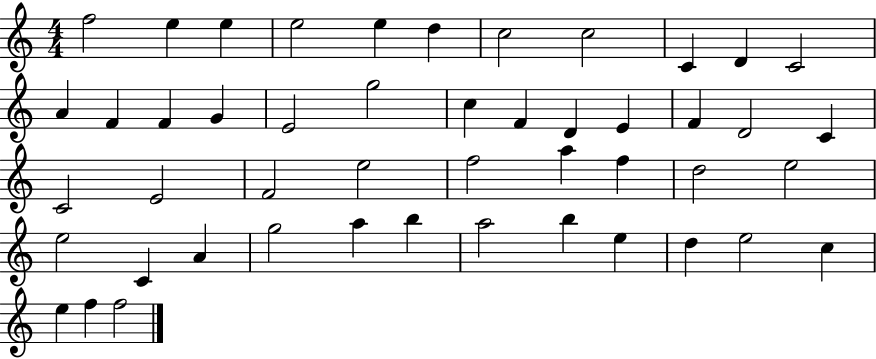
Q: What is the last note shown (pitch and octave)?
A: F5